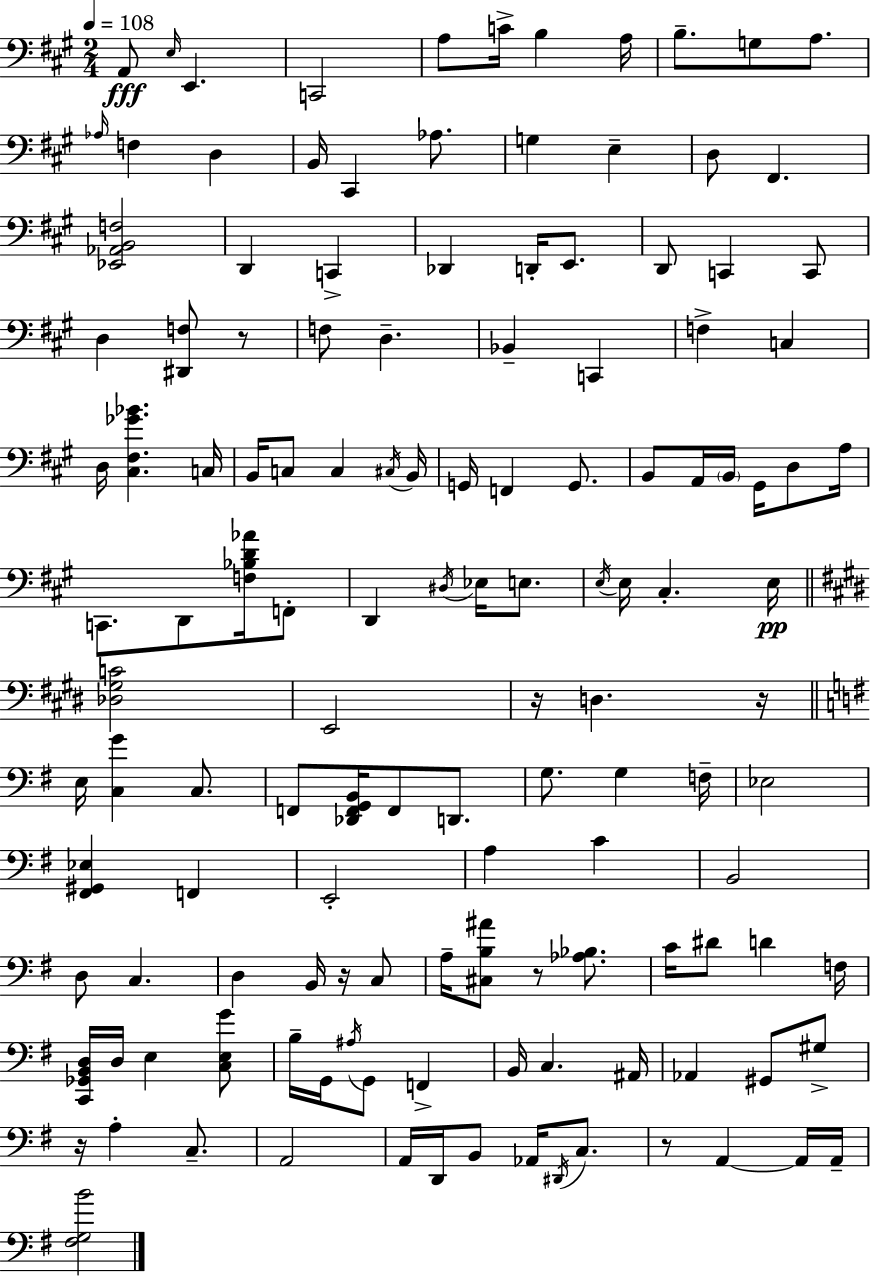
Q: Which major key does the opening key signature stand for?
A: A major